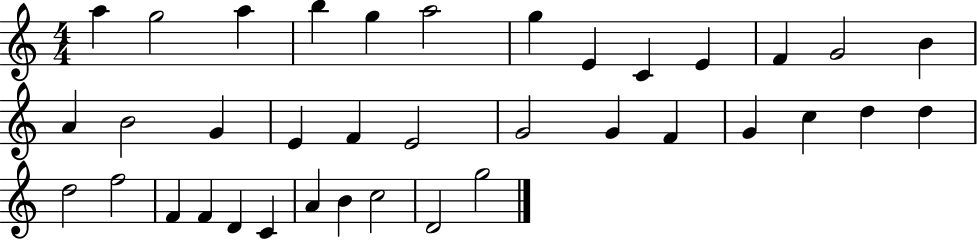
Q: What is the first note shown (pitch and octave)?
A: A5